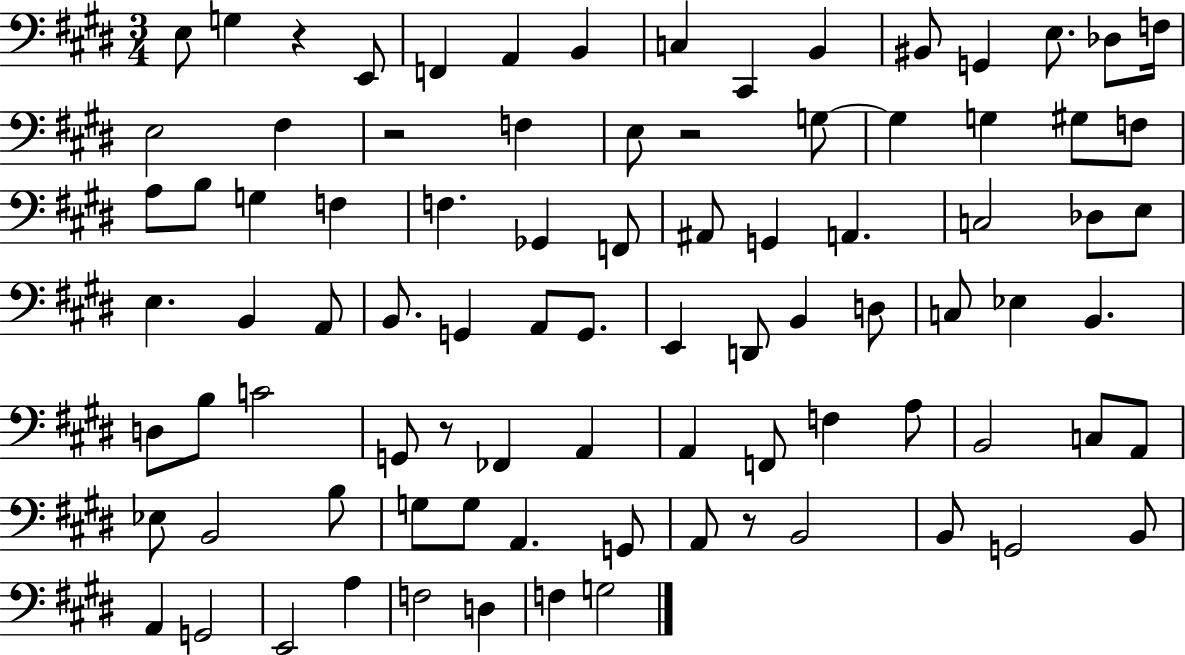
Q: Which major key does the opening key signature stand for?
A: E major